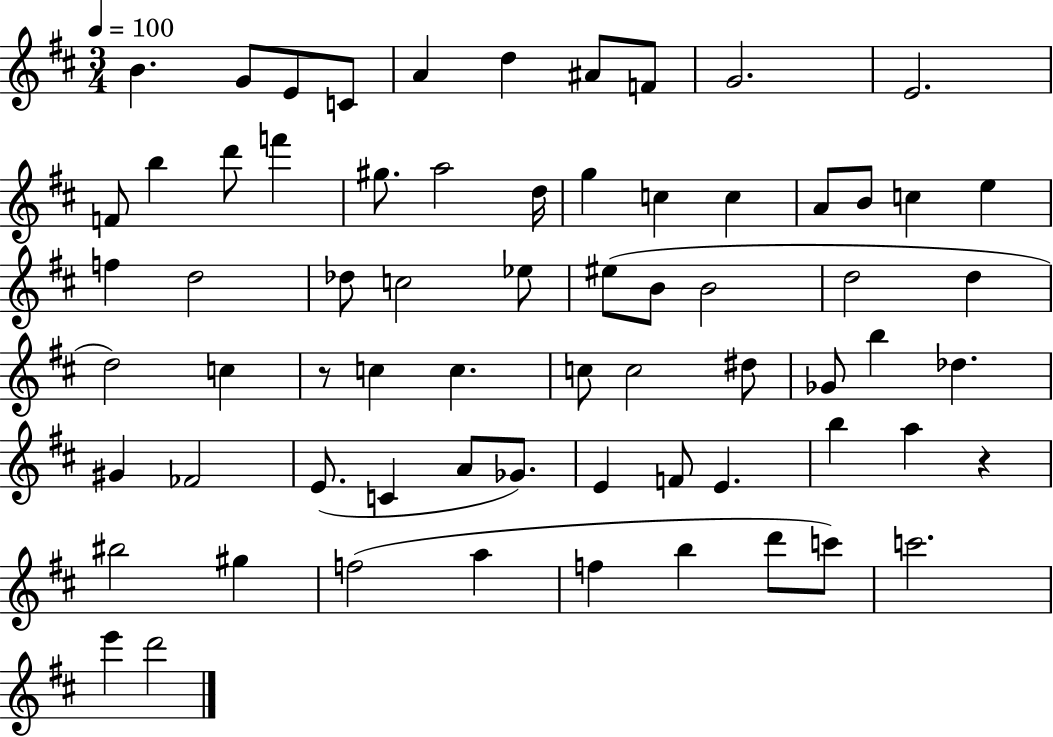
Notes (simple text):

B4/q. G4/e E4/e C4/e A4/q D5/q A#4/e F4/e G4/h. E4/h. F4/e B5/q D6/e F6/q G#5/e. A5/h D5/s G5/q C5/q C5/q A4/e B4/e C5/q E5/q F5/q D5/h Db5/e C5/h Eb5/e E#5/e B4/e B4/h D5/h D5/q D5/h C5/q R/e C5/q C5/q. C5/e C5/h D#5/e Gb4/e B5/q Db5/q. G#4/q Fb4/h E4/e. C4/q A4/e Gb4/e. E4/q F4/e E4/q. B5/q A5/q R/q B#5/h G#5/q F5/h A5/q F5/q B5/q D6/e C6/e C6/h. E6/q D6/h